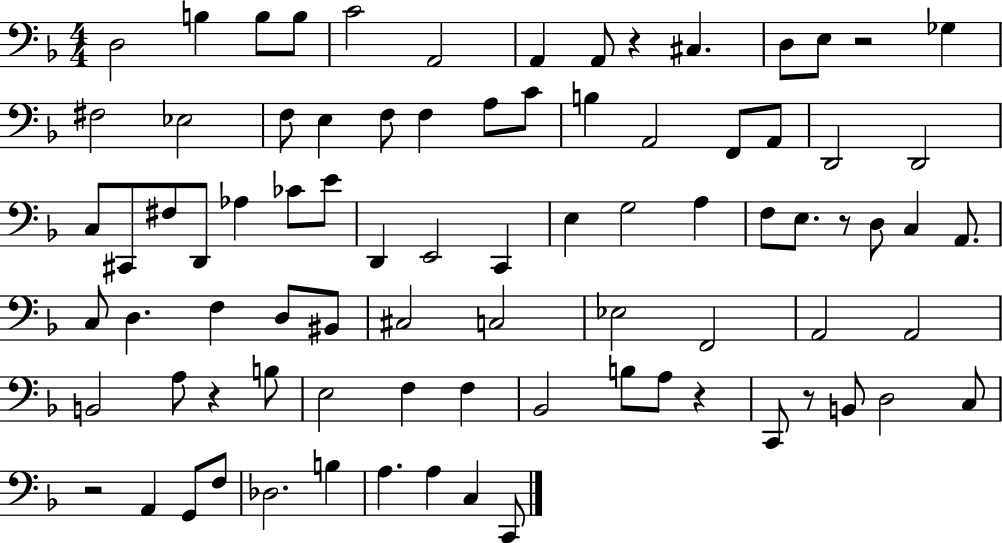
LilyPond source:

{
  \clef bass
  \numericTimeSignature
  \time 4/4
  \key f \major
  d2 b4 b8 b8 | c'2 a,2 | a,4 a,8 r4 cis4. | d8 e8 r2 ges4 | \break fis2 ees2 | f8 e4 f8 f4 a8 c'8 | b4 a,2 f,8 a,8 | d,2 d,2 | \break c8 cis,8 fis8 d,8 aes4 ces'8 e'8 | d,4 e,2 c,4 | e4 g2 a4 | f8 e8. r8 d8 c4 a,8. | \break c8 d4. f4 d8 bis,8 | cis2 c2 | ees2 f,2 | a,2 a,2 | \break b,2 a8 r4 b8 | e2 f4 f4 | bes,2 b8 a8 r4 | c,8 r8 b,8 d2 c8 | \break r2 a,4 g,8 f8 | des2. b4 | a4. a4 c4 c,8 | \bar "|."
}